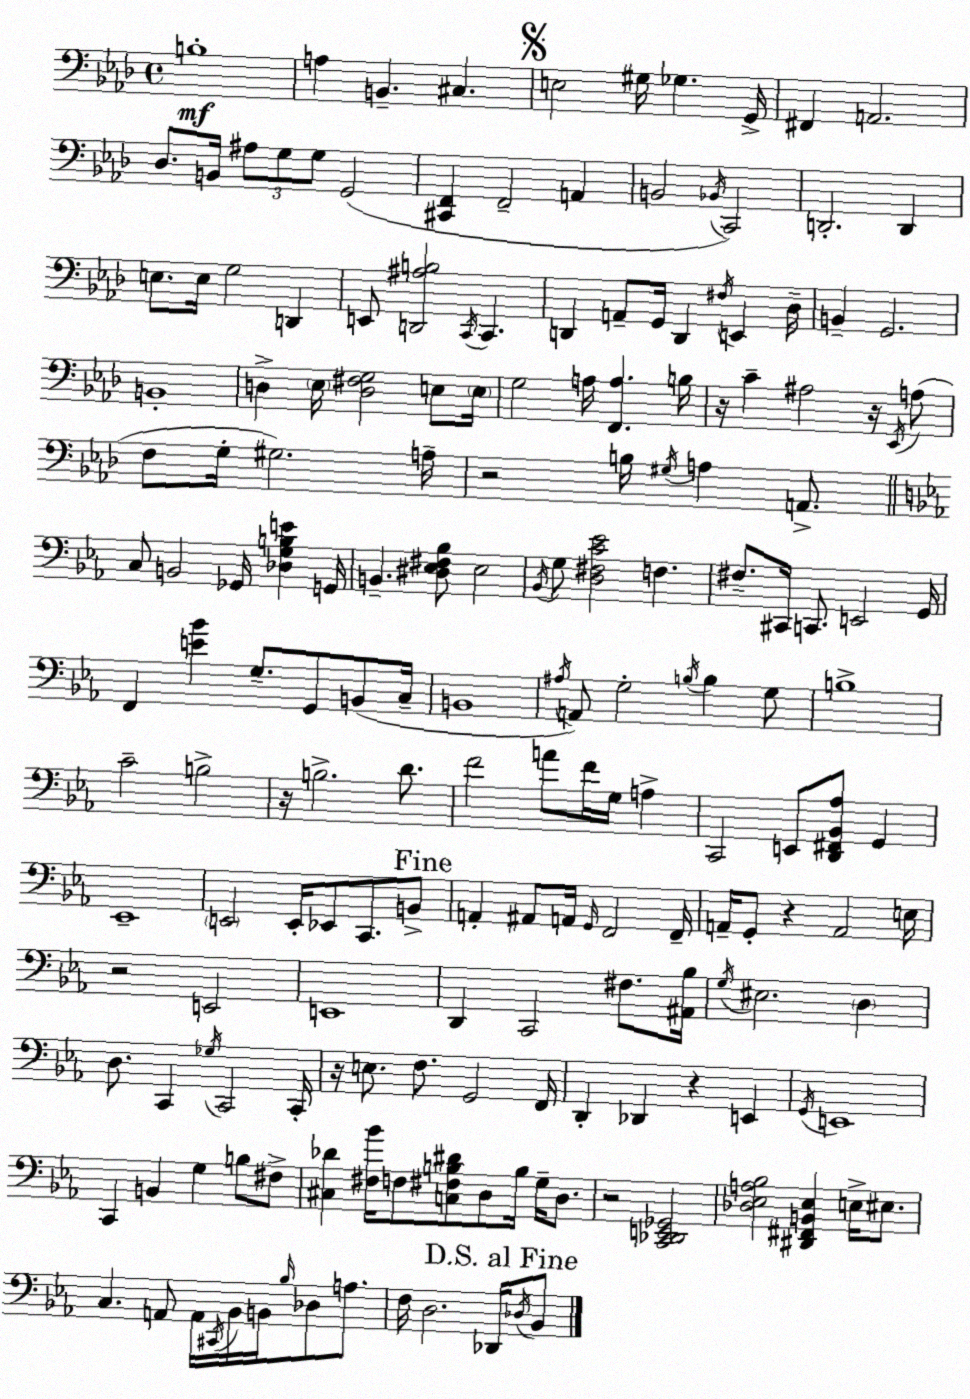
X:1
T:
M:C
L:1/8
K:Fm clef=bass
!mf!.=B,8 | =A,2 !tenuto!=B,,3 ^C,3 !segno!| =E,4 ^G,/2 _G,3 !accent!=G,,/2 | ^F,,2 =A,,6 |
D,3/2 =B,,/2 (3^A, G, G, (G,,4 | [^C,,F,,]2 !tenuto!F,,4 =A,,2 | =B,,4 {/_B,,/2} C,,4) | .=D,,6 =D,,2 |
=E,3/2 =E,/2 G,4 =D,,2 | =E,, [=D,,^A,=B,]4 {/C,,/2} C,,3 | =D,,2 !tenuto!=A,, G,,/2 =D,,2 {/^F,/2} =E,,2 !tenuto!_D,/2 | !tenuto!=B,,2 G,,6 |
.=B,,8 | !accent!=D,2 E,/2 [=D,^F,G,]4 =E, =E,/2 | G,4 =A,/2 [F,,=A,]3 =B,/2 | z/2 !tenuto!C2 ^A,4 z/2 {/E,,/2} (=A, |
F, .G,/2 ^G,6) !tenuto!=A,/2 | z4 =B,/2 {/^G,/2} =A,2 !accent!=A,,3/2 ||
K:Eb clef=bass
C, =B,,4 _G,,/2 [_D,=G,=B,=E]2 =G,,/2 | !tenuto!=B,,3 [^D,E,^F,_B,] E,4 | {/B,,/2} G, [D,^F,CE]4 =F,3 | !tenuto!^F,3/2 ^C,,/2 =C,,3/2 =E,,4 G,,/2 |
F,,2 [=EB]2 !tenuto!G,3/2 G,, (=B,, !tenuto!C,/2 | =B,,8 | {/^A,/2} =A,,) .G,4 {/=B,/2} =B,2 G, | !accent!=B,8 |
!tenuto!C4 !accent!=B,4 | z/2 !accent!=B,6 D3/2 | F4 =A F/2 G,/2 !accent!=A,2 | C,,4 =E,, [D,,^F,,B,,A,] G,,2 |
!tenuto!E,,8 | =E,,4 .=E,,/2 _E,, C,,3/2 !accent!=B,, "^Fine"| .=A,,2 ^A,, =A,,/2 {G,,/2} F,,4 !tenuto!F,,/2 | !tenuto!=A,,/2 .G,, z2 =A,,4 =E,/2 |
z4 =E,,4 | =E,,8 | D,,2 C,,4 ^F,3/2 [^A,,B,]/2 | {/G,/2} ^E,6 D,2 |
D,3/2 C,,2 {/_G,/2} C,,4 .C,,/2 | z/2 =E,3/2 F,3/2 G,,4 F,,/2 | .D,,2 _D,,2 z2 =E,,2 | {/G,,/2} =E,,8 |
C,,2 =B,,2 G,2 =B, !accent!^F, | [^C,_D]2 [^F,B]/2 =F, [=C,^F,=B,^D] =D, =B,/2 !tenuto!G,/2 =D,3/2 | z4 [C,,_D,,=E,,_G,,]4 | [_D,E,=A,B,]4 [^D,,^F,,=B,,E,]2 !accent!=E,/2 ^E,3/2 |
C,3 =A,, =A,,/2 {/^C,,/2} B,,/2 =B,,/2 {_B,/2} _D, =A,3/2 | F,/2 D,6 _D,,/2 {/_D,/2} B,, "^D.S. al Fine"|]